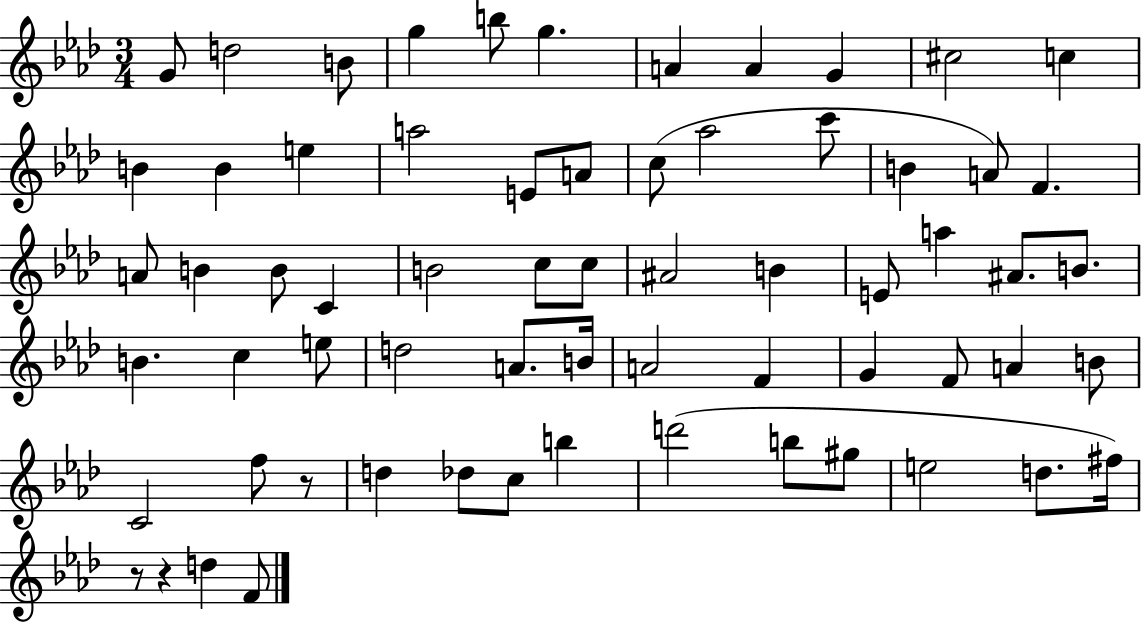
{
  \clef treble
  \numericTimeSignature
  \time 3/4
  \key aes \major
  g'8 d''2 b'8 | g''4 b''8 g''4. | a'4 a'4 g'4 | cis''2 c''4 | \break b'4 b'4 e''4 | a''2 e'8 a'8 | c''8( aes''2 c'''8 | b'4 a'8) f'4. | \break a'8 b'4 b'8 c'4 | b'2 c''8 c''8 | ais'2 b'4 | e'8 a''4 ais'8. b'8. | \break b'4. c''4 e''8 | d''2 a'8. b'16 | a'2 f'4 | g'4 f'8 a'4 b'8 | \break c'2 f''8 r8 | d''4 des''8 c''8 b''4 | d'''2( b''8 gis''8 | e''2 d''8. fis''16) | \break r8 r4 d''4 f'8 | \bar "|."
}